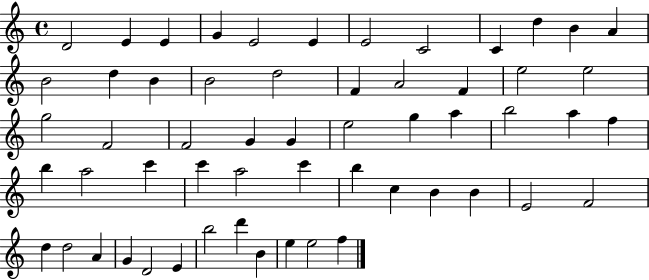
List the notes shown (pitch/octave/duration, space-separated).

D4/h E4/q E4/q G4/q E4/h E4/q E4/h C4/h C4/q D5/q B4/q A4/q B4/h D5/q B4/q B4/h D5/h F4/q A4/h F4/q E5/h E5/h G5/h F4/h F4/h G4/q G4/q E5/h G5/q A5/q B5/h A5/q F5/q B5/q A5/h C6/q C6/q A5/h C6/q B5/q C5/q B4/q B4/q E4/h F4/h D5/q D5/h A4/q G4/q D4/h E4/q B5/h D6/q B4/q E5/q E5/h F5/q